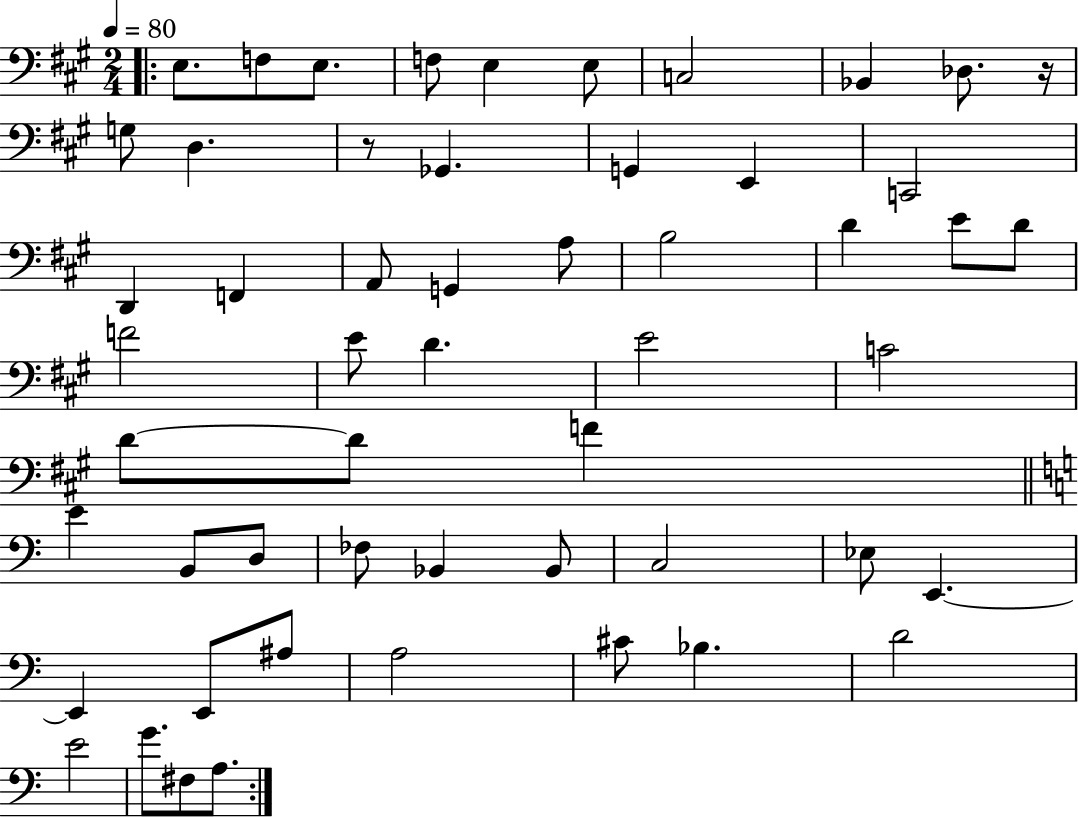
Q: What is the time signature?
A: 2/4